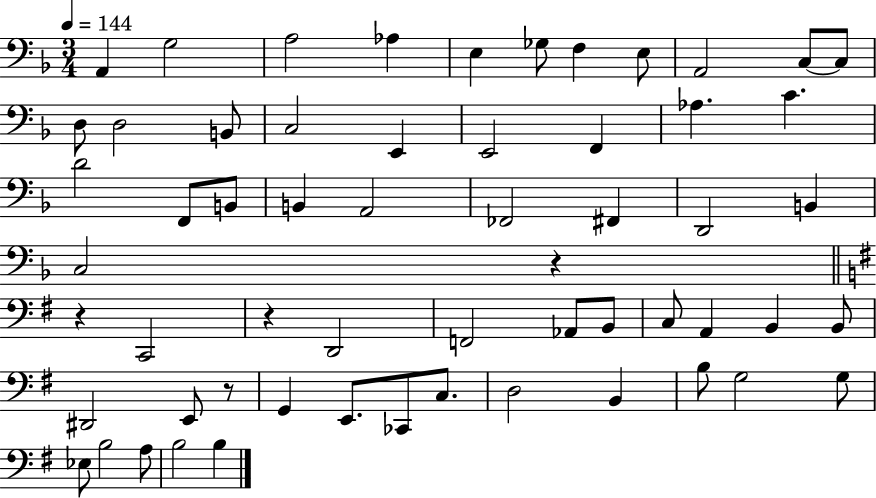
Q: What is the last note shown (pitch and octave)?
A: B3